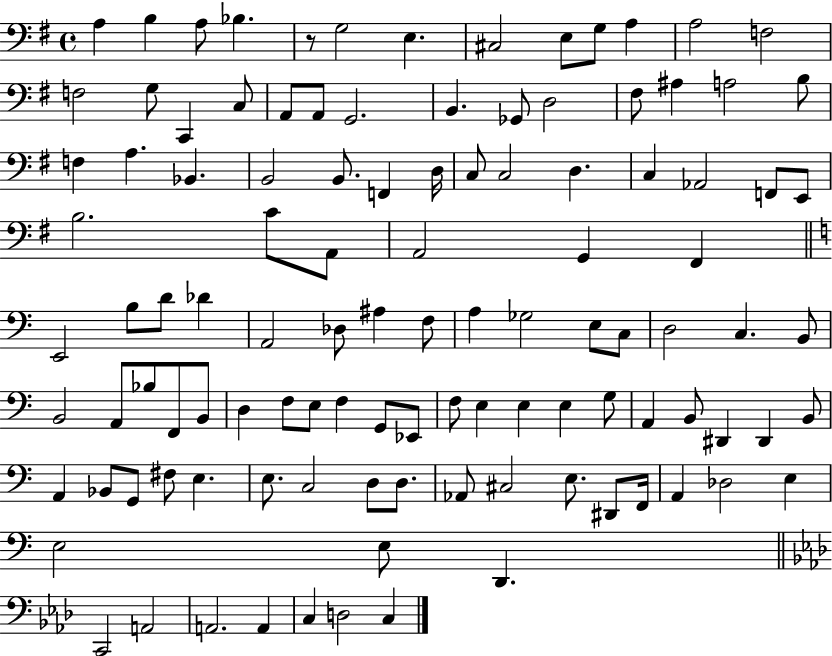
A3/q B3/q A3/e Bb3/q. R/e G3/h E3/q. C#3/h E3/e G3/e A3/q A3/h F3/h F3/h G3/e C2/q C3/e A2/e A2/e G2/h. B2/q. Gb2/e D3/h F#3/e A#3/q A3/h B3/e F3/q A3/q. Bb2/q. B2/h B2/e. F2/q D3/s C3/e C3/h D3/q. C3/q Ab2/h F2/e E2/e B3/h. C4/e A2/e A2/h G2/q F#2/q E2/h B3/e D4/e Db4/q A2/h Db3/e A#3/q F3/e A3/q Gb3/h E3/e C3/e D3/h C3/q. B2/e B2/h A2/e Bb3/e F2/e B2/e D3/q F3/e E3/e F3/q G2/e Eb2/e F3/e E3/q E3/q E3/q G3/e A2/q B2/e D#2/q D#2/q B2/e A2/q Bb2/e G2/e F#3/e E3/q. E3/e. C3/h D3/e D3/e. Ab2/e C#3/h E3/e. D#2/e F2/s A2/q Db3/h E3/q E3/h E3/e D2/q. C2/h A2/h A2/h. A2/q C3/q D3/h C3/q